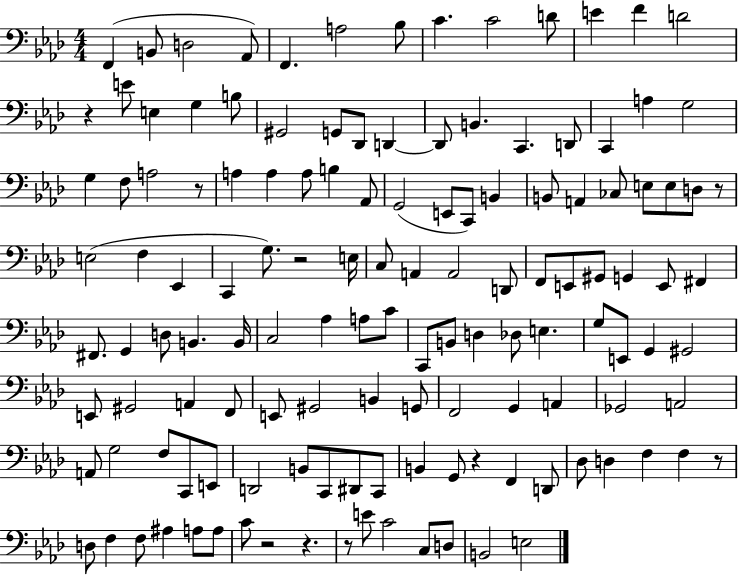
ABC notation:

X:1
T:
M:4/4
L:1/8
K:Ab clef=bass
(F,,2 =B,, =D,4 A,,) | F,,3 =A,4 B, | C3 C4 =D | =E2 F2 =D4 |
z2 =E =E,2 G,2 =B, | ^G,,4 =G,, D,, =D,,2- | =D,, =B,,3 C,,3 =D,, | C,,2 =A,2 G,4 |
G,2 F, =A,4 z | =A,2 =A,2 =A, =B,2 _A,, | (G,,4 =E,, C,,) =B,,2 | =B,, =A,,2 _C, =E, =E, =D, z |
(=E,4 F,2 _E,,2 | C,,2 G,3/2) z4 =E,/2 | C, =A,,2 =A,,4 =D,, | F,, =E,, ^G,, =G,,2 =E,, ^F,,2 |
^F,,3/2 G,,2 =D, =B,,3 =B,,/2 | C,4 A,2 =A, C | C,, =B,, =D,2 _D, =E,3 | G, =E,, G,,2 ^G,,4 |
=E,, ^G,,4 =A,,2 F,, | =E,, ^G,,4 =B,,2 =G,, | F,,4 G,,2 =A,,2 | _G,,4 =A,,4 |
=A,, G,4 F, C,, =E,, | =D,,4 =B,, C,, ^D,, C,, | =B,,2 G,, z2 F,,2 =D,, | D, =D,2 F,2 F,2 z |
=D, F,2 F, ^A,2 =A, =A, | C z4 z3 | z =E C4 C, =D, | =B,,4 =E,4 |]